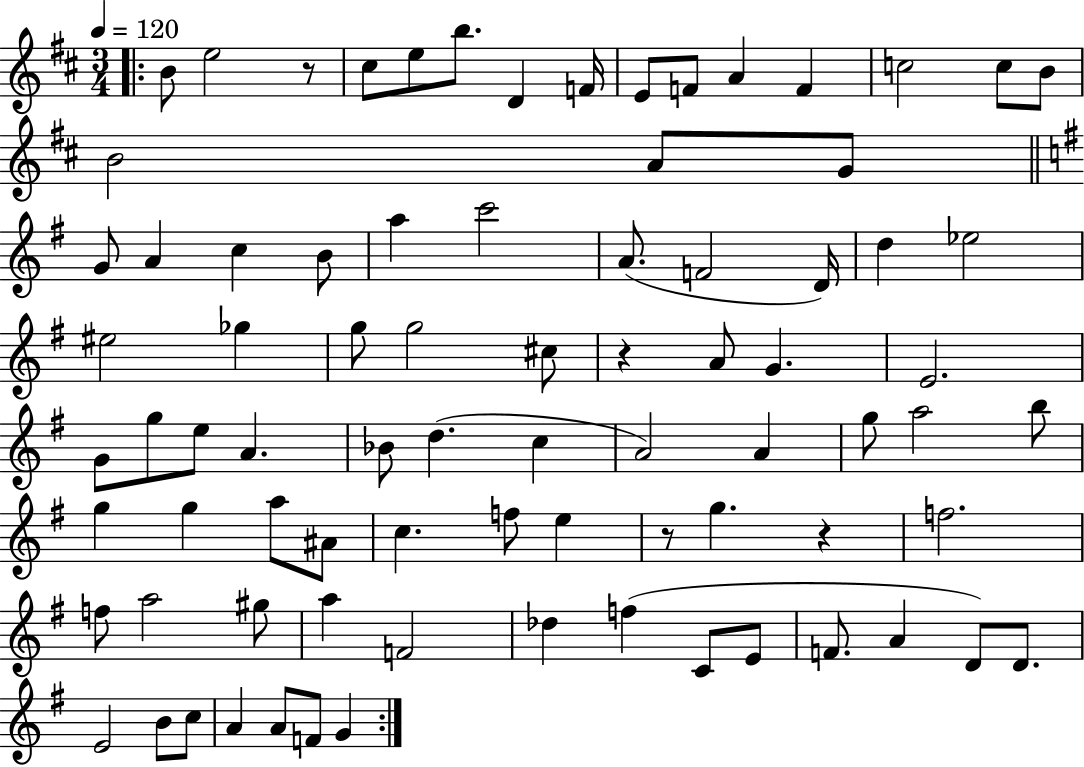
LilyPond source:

{
  \clef treble
  \numericTimeSignature
  \time 3/4
  \key d \major
  \tempo 4 = 120
  \repeat volta 2 { \bar ".|:" b'8 e''2 r8 | cis''8 e''8 b''8. d'4 f'16 | e'8 f'8 a'4 f'4 | c''2 c''8 b'8 | \break b'2 a'8 g'8 | \bar "||" \break \key e \minor g'8 a'4 c''4 b'8 | a''4 c'''2 | a'8.( f'2 d'16) | d''4 ees''2 | \break eis''2 ges''4 | g''8 g''2 cis''8 | r4 a'8 g'4. | e'2. | \break g'8 g''8 e''8 a'4. | bes'8 d''4.( c''4 | a'2) a'4 | g''8 a''2 b''8 | \break g''4 g''4 a''8 ais'8 | c''4. f''8 e''4 | r8 g''4. r4 | f''2. | \break f''8 a''2 gis''8 | a''4 f'2 | des''4 f''4( c'8 e'8 | f'8. a'4 d'8) d'8. | \break e'2 b'8 c''8 | a'4 a'8 f'8 g'4 | }
}